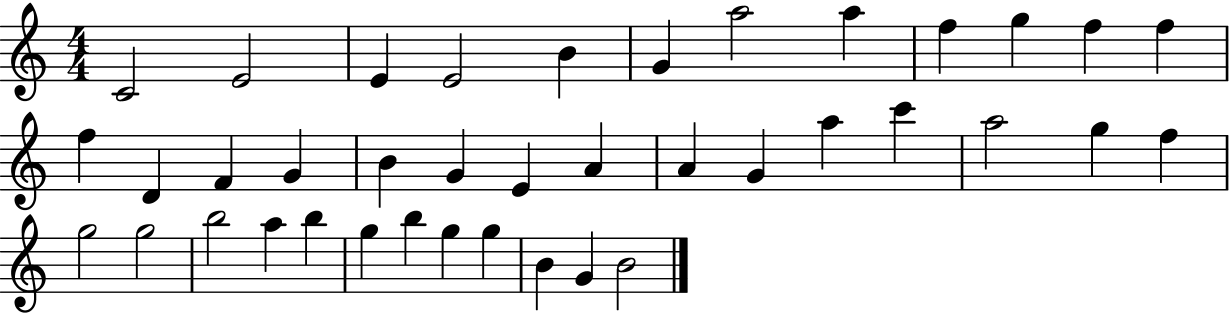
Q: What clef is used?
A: treble